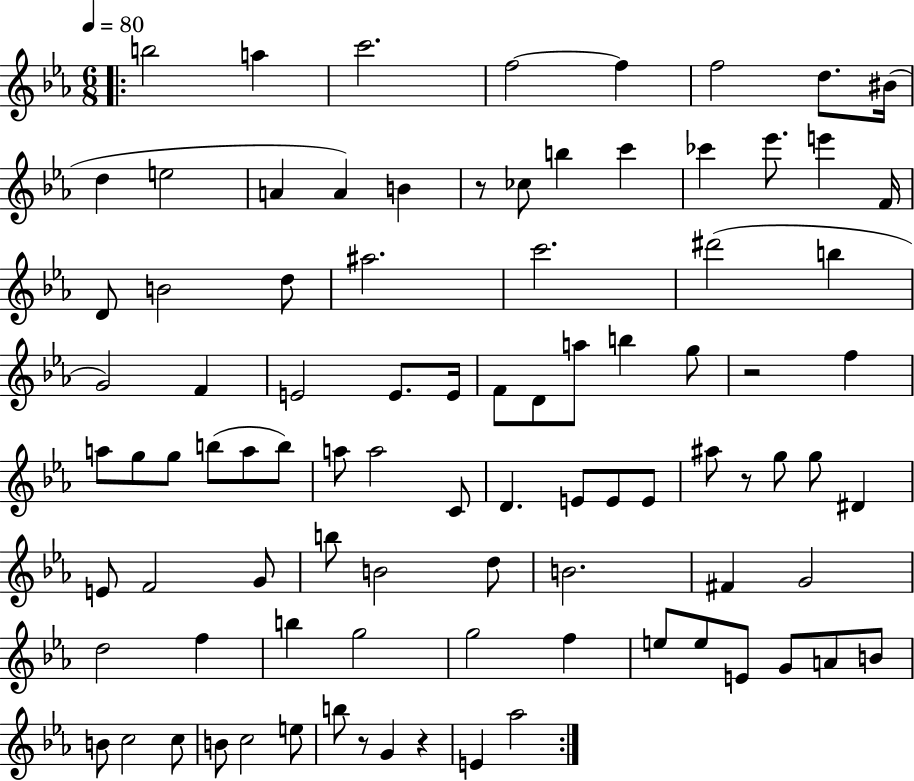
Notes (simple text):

B5/h A5/q C6/h. F5/h F5/q F5/h D5/e. B#4/s D5/q E5/h A4/q A4/q B4/q R/e Cb5/e B5/q C6/q Cb6/q Eb6/e. E6/q F4/s D4/e B4/h D5/e A#5/h. C6/h. D#6/h B5/q G4/h F4/q E4/h E4/e. E4/s F4/e D4/e A5/e B5/q G5/e R/h F5/q A5/e G5/e G5/e B5/e A5/e B5/e A5/e A5/h C4/e D4/q. E4/e E4/e E4/e A#5/e R/e G5/e G5/e D#4/q E4/e F4/h G4/e B5/e B4/h D5/e B4/h. F#4/q G4/h D5/h F5/q B5/q G5/h G5/h F5/q E5/e E5/e E4/e G4/e A4/e B4/e B4/e C5/h C5/e B4/e C5/h E5/e B5/e R/e G4/q R/q E4/q Ab5/h